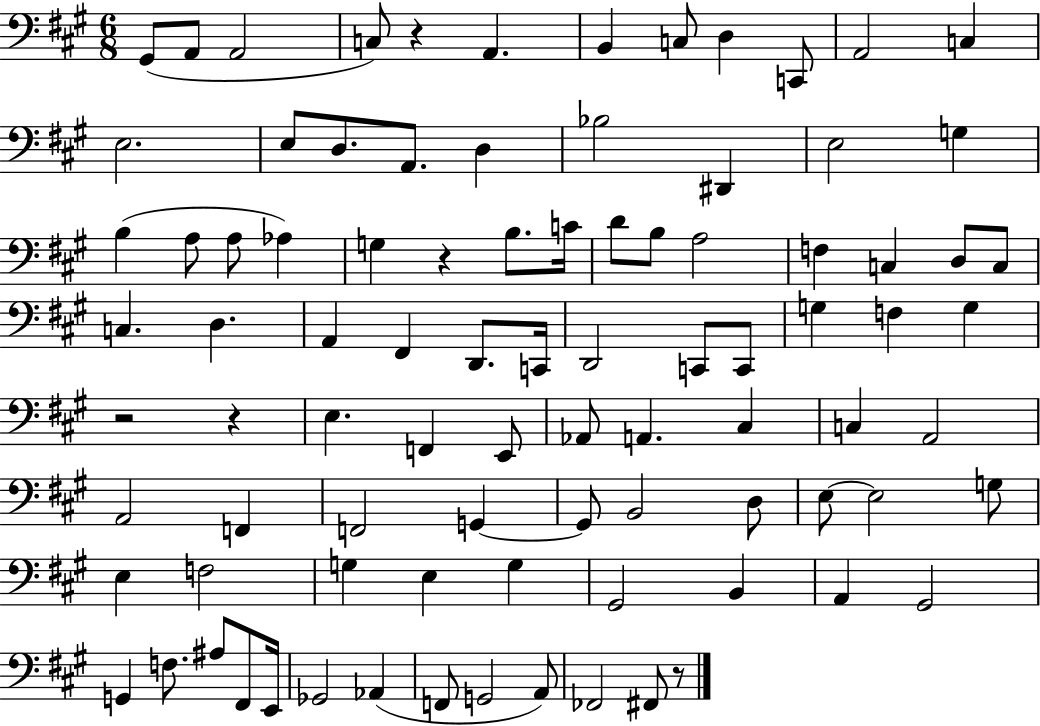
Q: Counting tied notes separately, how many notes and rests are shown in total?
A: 90